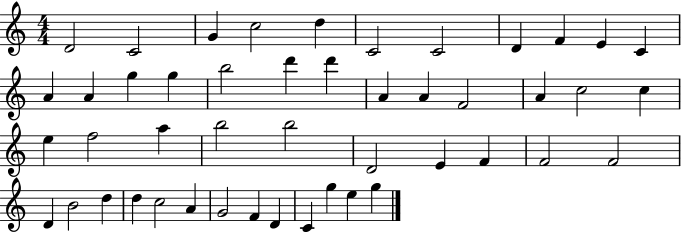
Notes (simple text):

D4/h C4/h G4/q C5/h D5/q C4/h C4/h D4/q F4/q E4/q C4/q A4/q A4/q G5/q G5/q B5/h D6/q D6/q A4/q A4/q F4/h A4/q C5/h C5/q E5/q F5/h A5/q B5/h B5/h D4/h E4/q F4/q F4/h F4/h D4/q B4/h D5/q D5/q C5/h A4/q G4/h F4/q D4/q C4/q G5/q E5/q G5/q